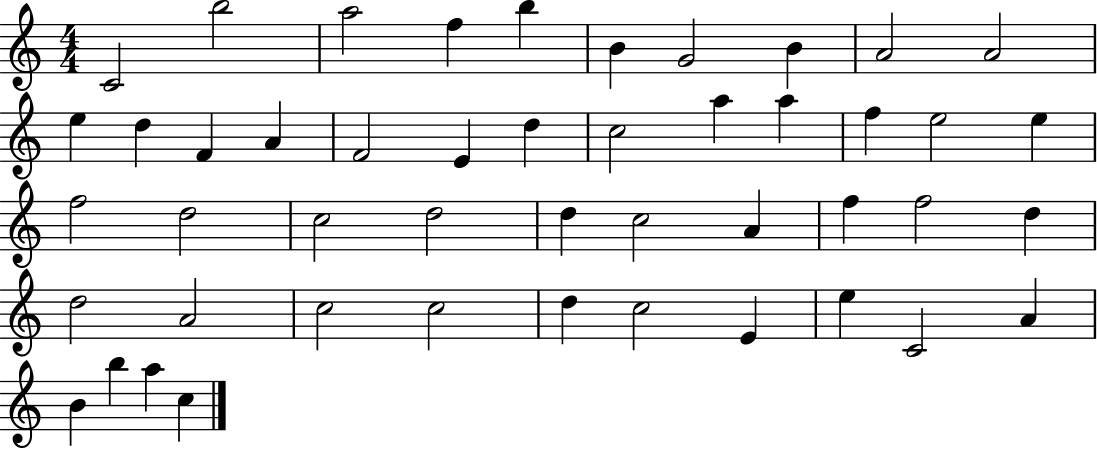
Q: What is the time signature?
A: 4/4